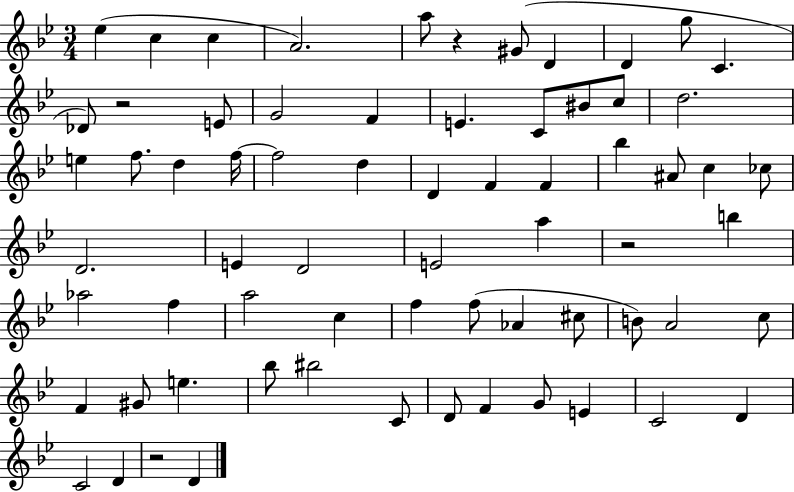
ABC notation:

X:1
T:
M:3/4
L:1/8
K:Bb
(e2 c2 c2 | A6) | a z2 (^G D2 | D2 g C3 |
_D) z4 =E | G4 F2 | =E3 C ^B c | d6 |
=e2 f3/2 d2 f/2- | f4 d2 | D2 F2 F2 | b2 ^A c2 _c |
D6 | =E2 D4 | =E4 a2 | z4 =b2 |
_a4 f2 | a4 c2 | f2 (f _A2 ^c | =B) A4 c |
F2 ^G =e3 | b ^b4 C | D F2 G =E2 | C4 D2 |
C4 D2 | z4 D2 |]